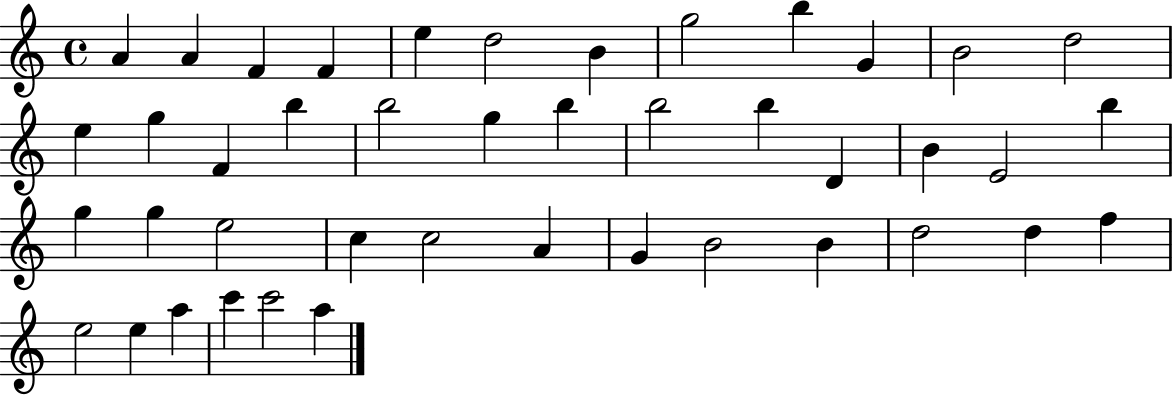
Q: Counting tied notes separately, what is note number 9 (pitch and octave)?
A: B5